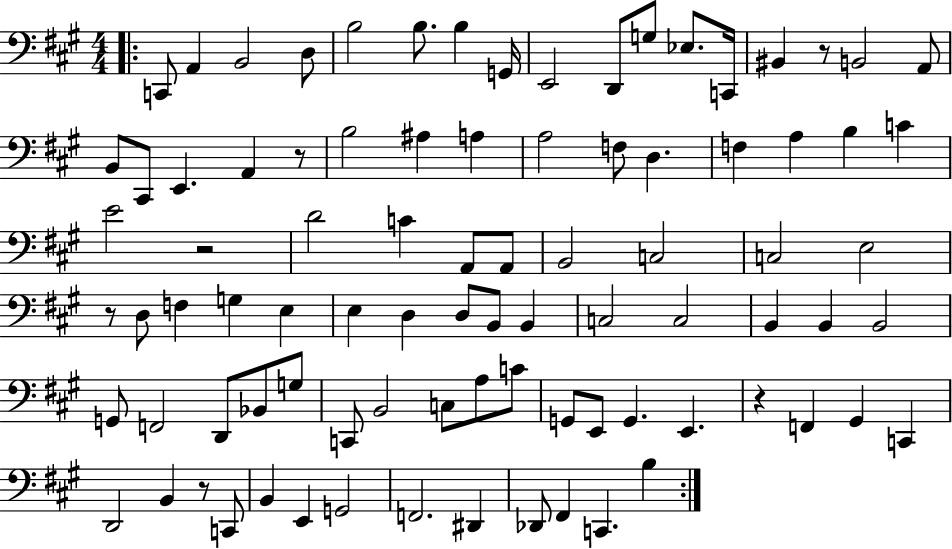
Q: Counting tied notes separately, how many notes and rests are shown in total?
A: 88